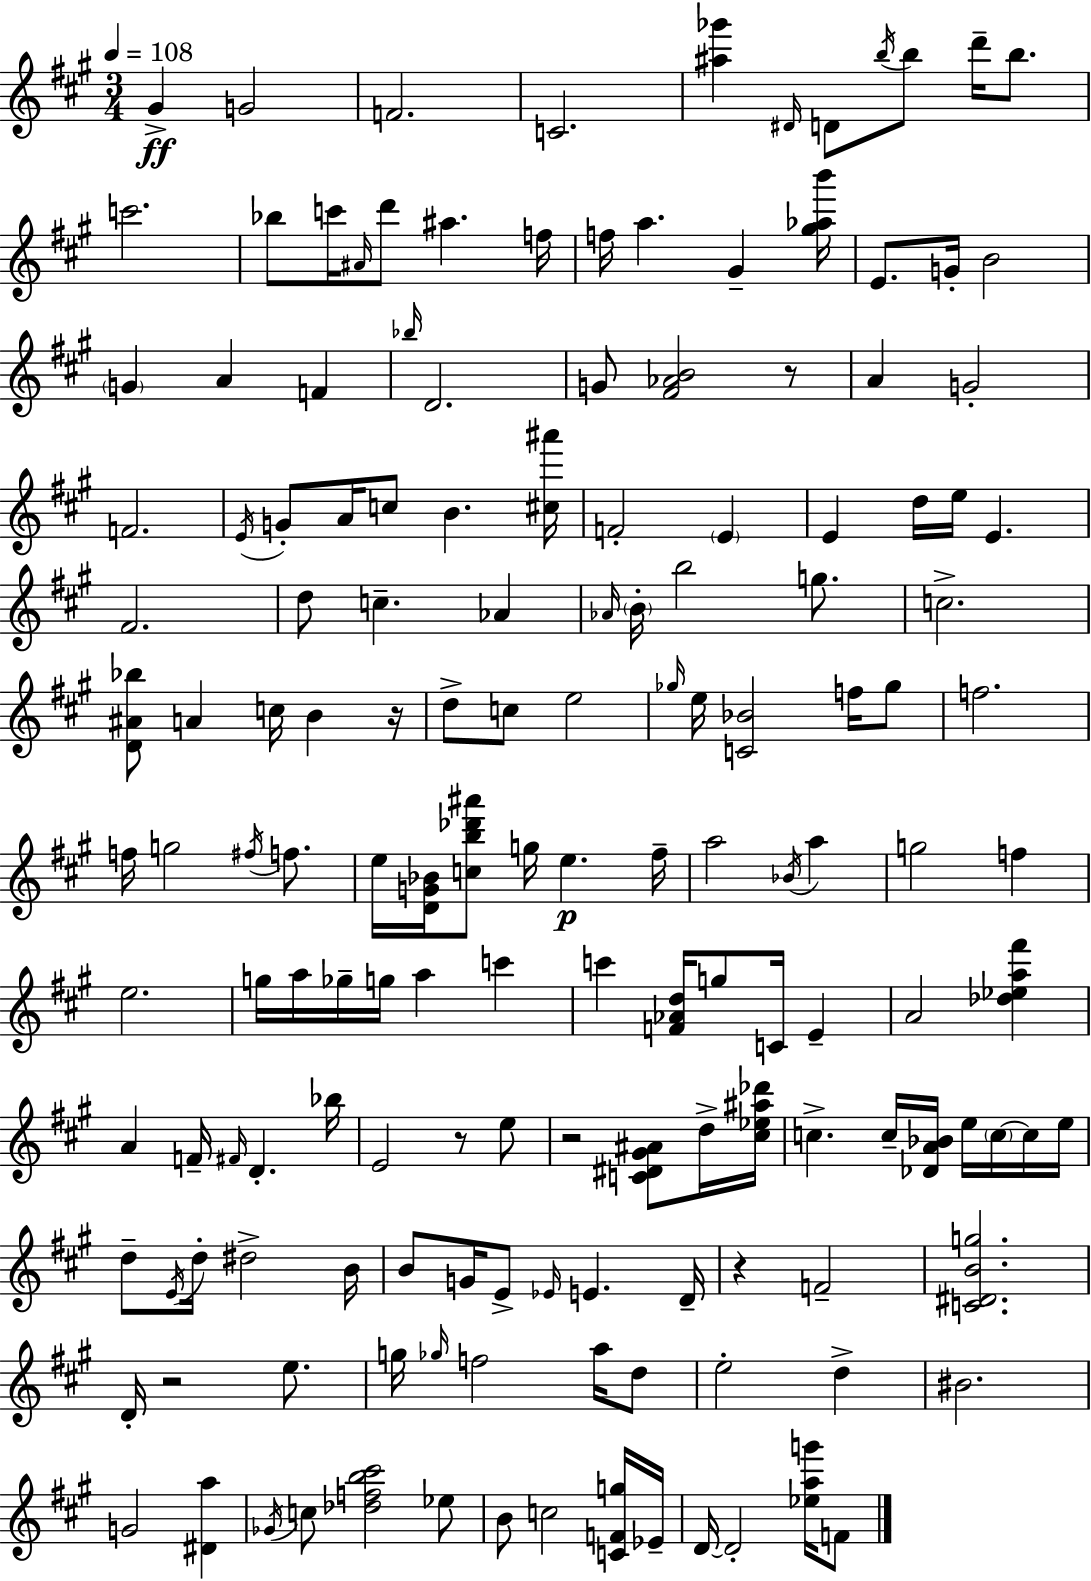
X:1
T:
M:3/4
L:1/8
Q:1/4=108
K:A
!ff!!accent!G2 =G4 | =F6 | =C6 | [^a_g']2 {^D/2} =D {/b/2} b !tenuto!=d'/2 b3/2 |
=c'6 | _b =c'/2 {^A/2} d' ^a3 =f/2 | =f/2 a3 !tenuto!G2 [g_ab']/2 | E3/2 .=G/2 B4 |
=G2 A2 =F2 | {_b/2} D6 | =G [F_AB]4 z | A2 .=G4 |
=F6 | {/E/2} .=G A/2 =c B3 [^c^a']/2 | .=F4 E2 | E2 d/2 e/2 E3 |
F6 | d !tenuto!=c3 _A2 | {_A/2} .B/2 b4 =g3/2 | !accent!=c6 |
[D^A_b] =A2 =c/2 =B2 z/2 | !accent!d =c e4 | {_g/2} e/2 [=C_B]4 =f/2 _g | =f6 |
=f/2 =g4 {/^f/2} =f3/2 | e/2 [D=G_B]/2 [=c=b_d'^a'] =g/2 !p!e3 !tenuto!f/2 | a4 {/_B/2} a2 | =g4 =f2 |
e6 | =g/2 a/2 !tenuto!_g/2 =g/2 a2 =c'2 | =c'2 [=F_Ad]/2 =g =C/2 !tenuto!E2 | A4 [_d_eaf']2 |
A2 !tenuto!=F/2 {^F/2} .D3 _b/2 | E4 z e | z4 [=C^DG^A] !accent!=d/2 [^c_e^a_d']/2 | !accent!=c3 !tenuto!=c/2 [_DA_B]/2 e/2 =c/2- =c/2 e/2 |
!tenuto!d {/E/2} .d/2 !accent!^d4 B/2 | B =G/2 !accent!E {_E/2} =E3 !tenuto!D/2 | z2 !tenuto!=F4 | [=C^DB=g]6 |
.D/2 z4 e3/2 | =g/2 {_g/2} =f4 a/2 d | .e4 !accent!d2 | ^B6 |
=G4 [^Da]2 | {/_G/2} =c [_d=fb^c']4 _e | B =c4 [=C=F=g]/2 !tenuto!_E/2 | D/2- .D4 [_ea=g']/2 =F |]